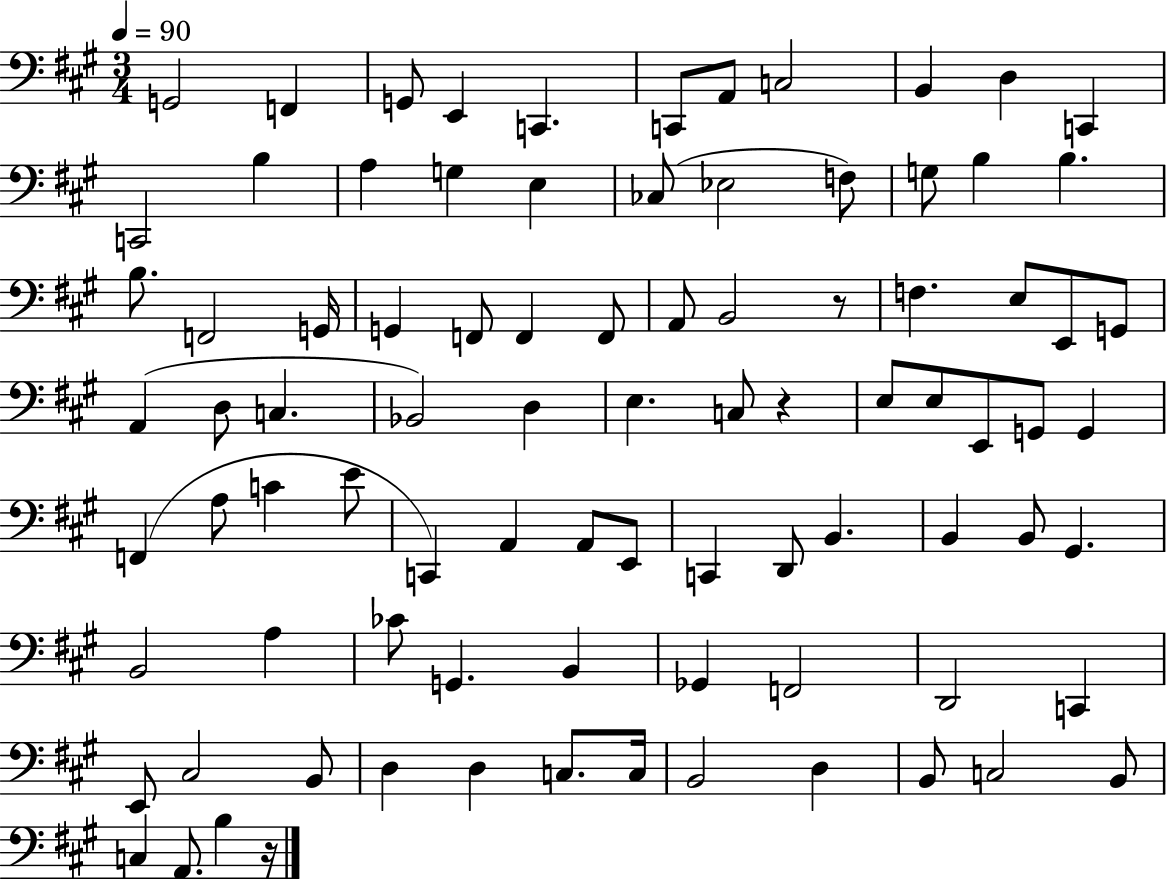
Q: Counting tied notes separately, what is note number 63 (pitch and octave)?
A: A3